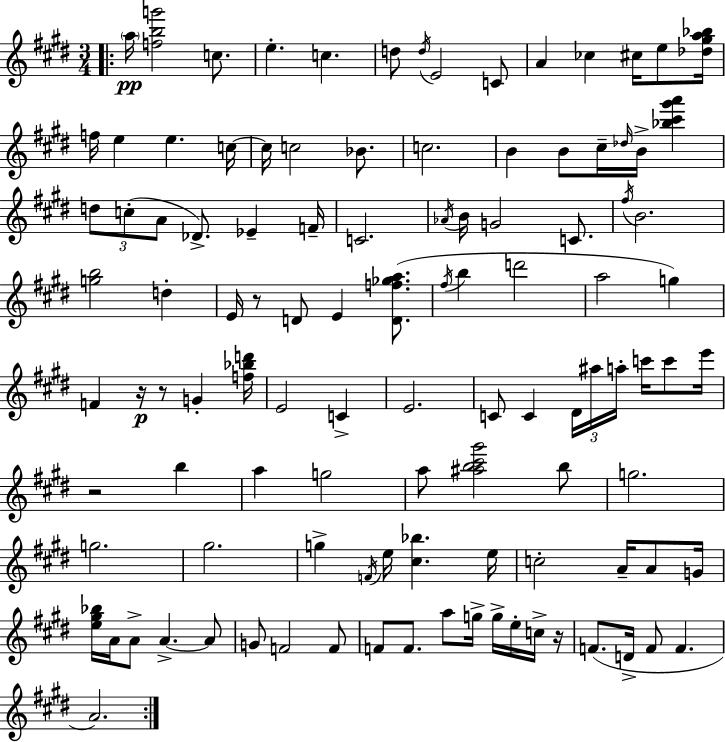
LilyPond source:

{
  \clef treble
  \numericTimeSignature
  \time 3/4
  \key e \major
  \repeat volta 2 { \bar ".|:" \parenthesize a''16\pp <f'' b'' g'''>2 c''8. | e''4.-. c''4. | d''8 \acciaccatura { d''16 } e'2 c'8 | a'4 ces''4 cis''16 e''8 <des'' gis'' a'' bes''>16 | \break f''16 e''4 e''4. c''16~ | c''16 c''2 bes'8. | c''2. | b'4 b'8 cis''16-- \grace { des''16 } b'16-> <bes'' cis''' gis''' a'''>4 | \break \tuplet 3/2 { d''8 c''8-.( a'8 } des'8.->) ees'4-- f'16-- | c'2. | \acciaccatura { aes'16 } b'16 g'2 c'8. | \acciaccatura { fis''16 } b'2. | \break <g'' b''>2 d''4-. | e'16 r8 d'8 e'4 <d' f'' ges'' a''>8.( | \acciaccatura { fis''16 } b''4 d'''2 | a''2 g''4) | \break f'4 r16\p r8 g'4-. <f'' bes'' d'''>16 | e'2 c'4-> | e'2. | c'8 c'4 \tuplet 3/2 { dis'16 ais''16 a''16-. } c'''16 c'''8 e'''16 | \break r2 b''4 | a''4 g''2 | a''8 <ais'' b'' cis''' gis'''>2 b''8 | g''2. | \break g''2. | gis''2. | g''4-> \acciaccatura { f'16 } e''16 <cis'' bes''>4. e''16 | c''2-. a'16-- a'8 g'16 | \break <e'' gis'' bes''>16 a'16 a'8-> a'4.->~ a'8 | g'8 f'2 f'8 | f'8 f'8. a''8 g''16-> g''16-> e''16-. c''16-> r16 | f'8.( d'16-> f'8 f'4. | \break a'2.) | }
}